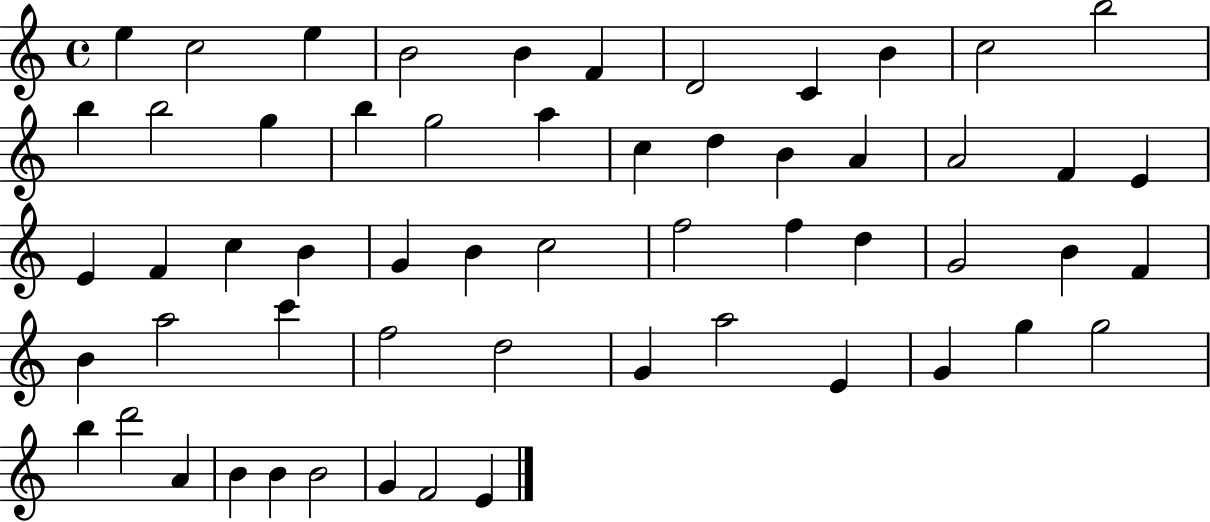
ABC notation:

X:1
T:
M:C
L:1/8
K:C
e2 c4 e2 | B4 B2 F2 | D4 C2 B2 | c4 b4 |
b2 b4 g2 | b2 g4 a2 | c2 d2 B2 A2 | A4 F2 E2 |
E2 F2 c2 B2 | G2 B2 c4 | f4 f2 d2 | G4 B2 F2 |
B2 a4 c'2 | f4 d4 | G2 a4 E2 | G2 g2 g4 |
b2 d'4 A2 | B2 B2 B4 | G2 F4 E2 |]